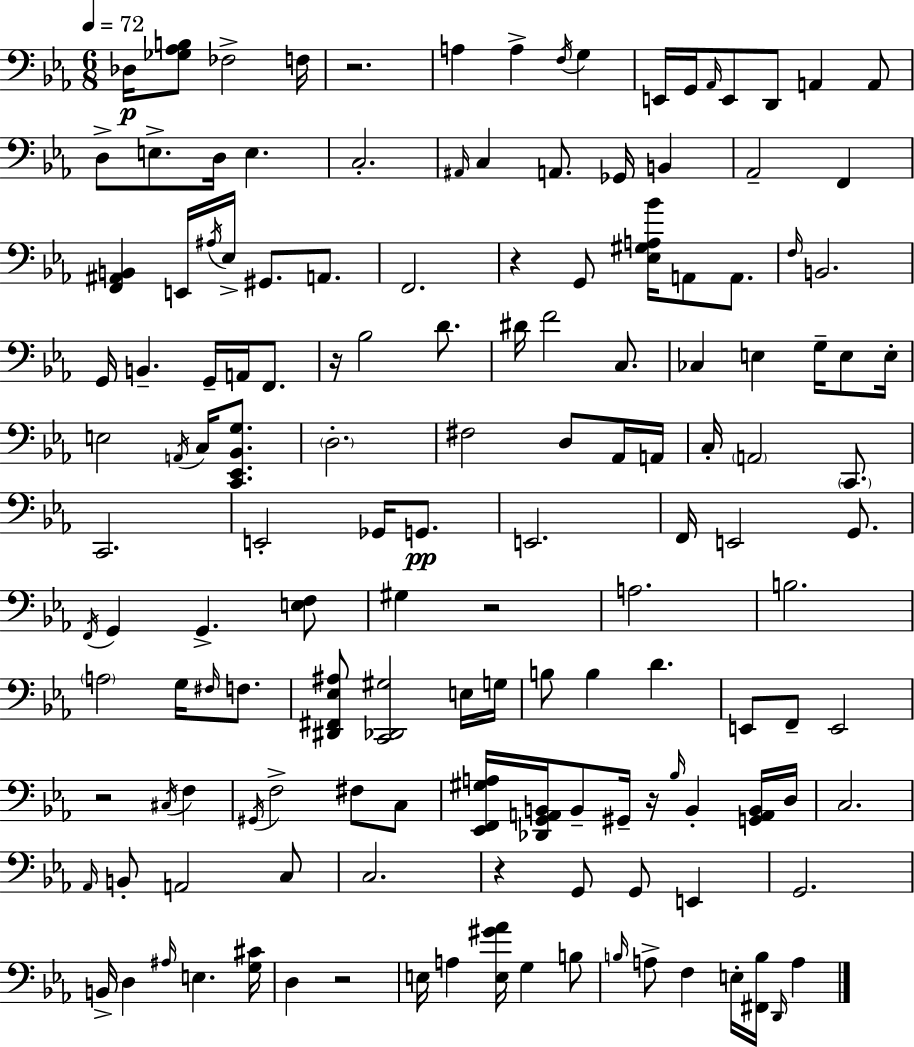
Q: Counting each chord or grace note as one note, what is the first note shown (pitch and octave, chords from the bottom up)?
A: Db3